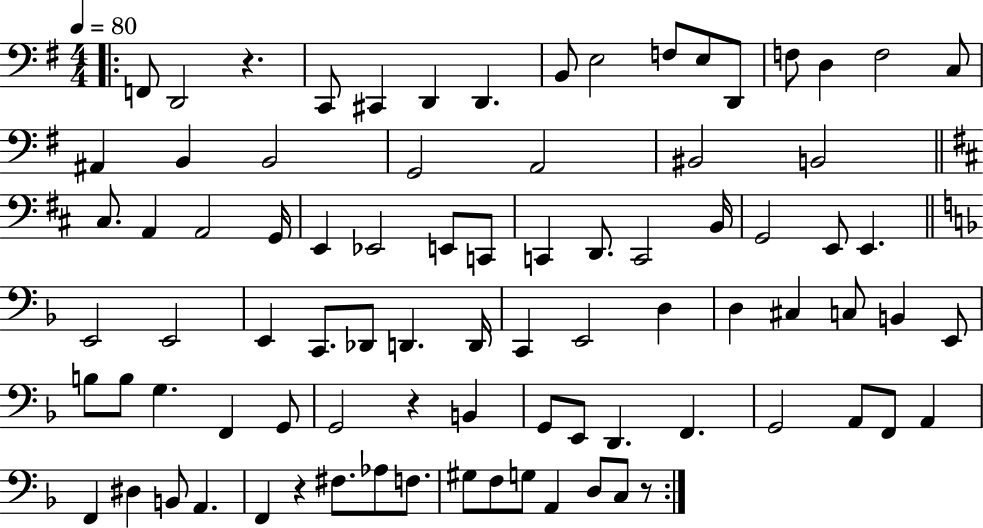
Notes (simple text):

F2/e D2/h R/q. C2/e C#2/q D2/q D2/q. B2/e E3/h F3/e E3/e D2/e F3/e D3/q F3/h C3/e A#2/q B2/q B2/h G2/h A2/h B#2/h B2/h C#3/e. A2/q A2/h G2/s E2/q Eb2/h E2/e C2/e C2/q D2/e. C2/h B2/s G2/h E2/e E2/q. E2/h E2/h E2/q C2/e. Db2/e D2/q. D2/s C2/q E2/h D3/q D3/q C#3/q C3/e B2/q E2/e B3/e B3/e G3/q. F2/q G2/e G2/h R/q B2/q G2/e E2/e D2/q. F2/q. G2/h A2/e F2/e A2/q F2/q D#3/q B2/e A2/q. F2/q R/q F#3/e. Ab3/e F3/e. G#3/e F3/e G3/e A2/q D3/e C3/e R/e